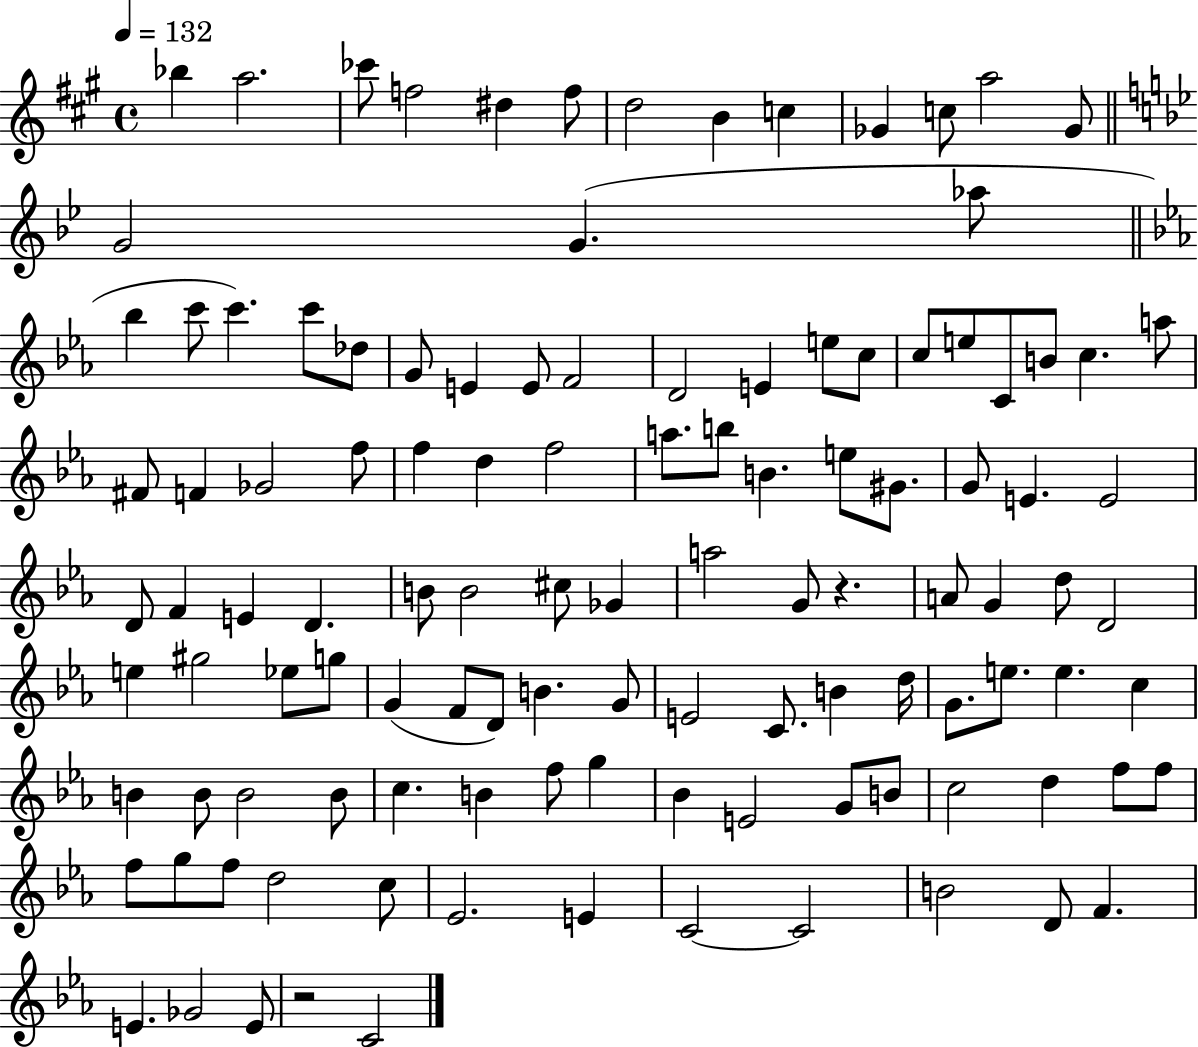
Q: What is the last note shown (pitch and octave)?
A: C4